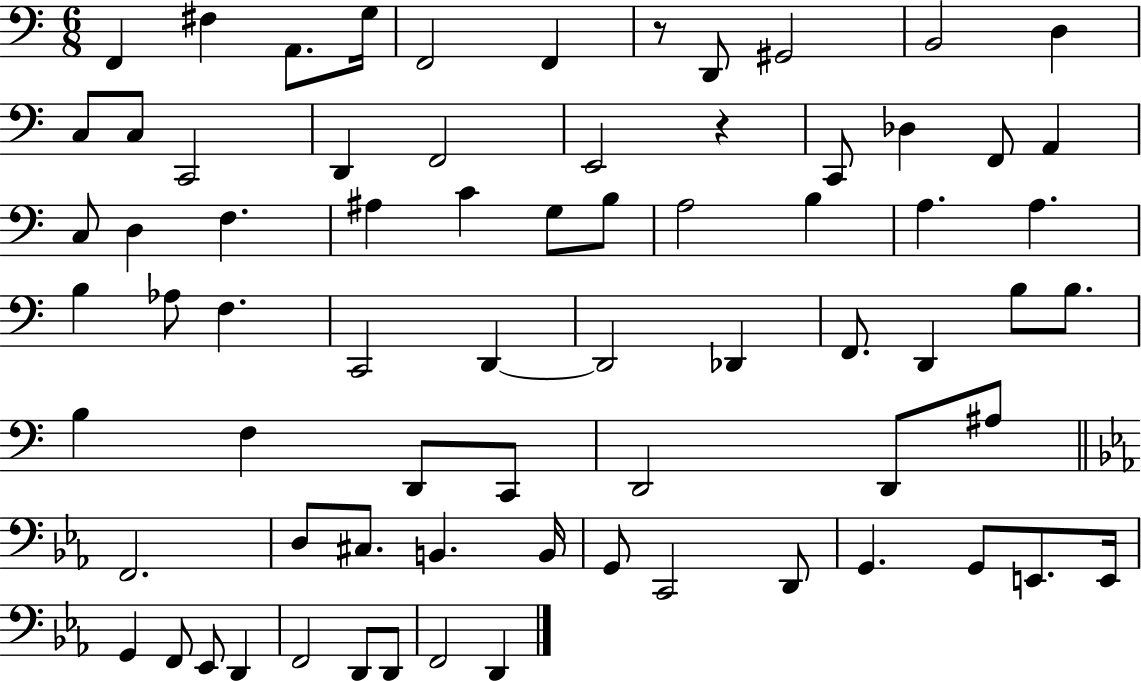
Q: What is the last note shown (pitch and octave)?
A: D2